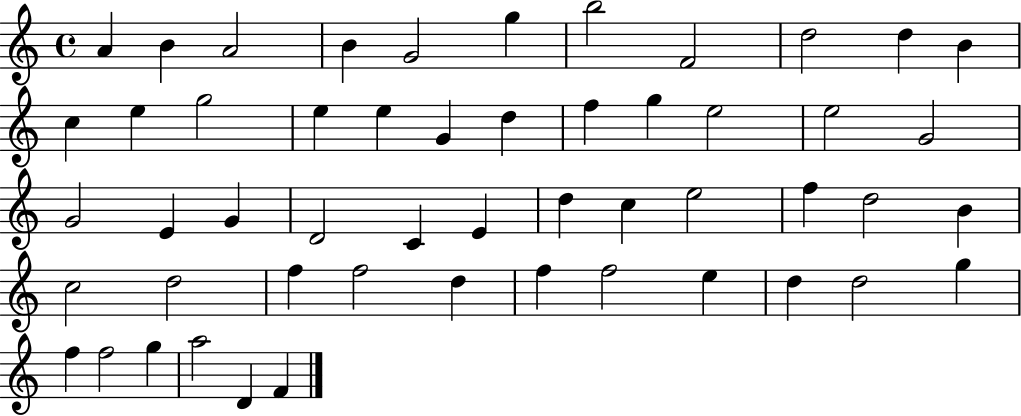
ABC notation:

X:1
T:
M:C
L:1/8
K:C
A2 B2 A4 | B2 G4 g2 | b4 F4 | d4 d2 B2 |
c2 e2 g4 | e2 e2 G2 d2 | f2 g2 e4 | e4 G4 |
G4 E2 G2 | D4 C2 E2 | d2 c2 e4 | f2 d4 B2 |
c4 d4 | f2 f4 d2 | f2 f4 e2 | d2 d4 g2 |
f2 f4 g2 | a4 D2 F2 |]